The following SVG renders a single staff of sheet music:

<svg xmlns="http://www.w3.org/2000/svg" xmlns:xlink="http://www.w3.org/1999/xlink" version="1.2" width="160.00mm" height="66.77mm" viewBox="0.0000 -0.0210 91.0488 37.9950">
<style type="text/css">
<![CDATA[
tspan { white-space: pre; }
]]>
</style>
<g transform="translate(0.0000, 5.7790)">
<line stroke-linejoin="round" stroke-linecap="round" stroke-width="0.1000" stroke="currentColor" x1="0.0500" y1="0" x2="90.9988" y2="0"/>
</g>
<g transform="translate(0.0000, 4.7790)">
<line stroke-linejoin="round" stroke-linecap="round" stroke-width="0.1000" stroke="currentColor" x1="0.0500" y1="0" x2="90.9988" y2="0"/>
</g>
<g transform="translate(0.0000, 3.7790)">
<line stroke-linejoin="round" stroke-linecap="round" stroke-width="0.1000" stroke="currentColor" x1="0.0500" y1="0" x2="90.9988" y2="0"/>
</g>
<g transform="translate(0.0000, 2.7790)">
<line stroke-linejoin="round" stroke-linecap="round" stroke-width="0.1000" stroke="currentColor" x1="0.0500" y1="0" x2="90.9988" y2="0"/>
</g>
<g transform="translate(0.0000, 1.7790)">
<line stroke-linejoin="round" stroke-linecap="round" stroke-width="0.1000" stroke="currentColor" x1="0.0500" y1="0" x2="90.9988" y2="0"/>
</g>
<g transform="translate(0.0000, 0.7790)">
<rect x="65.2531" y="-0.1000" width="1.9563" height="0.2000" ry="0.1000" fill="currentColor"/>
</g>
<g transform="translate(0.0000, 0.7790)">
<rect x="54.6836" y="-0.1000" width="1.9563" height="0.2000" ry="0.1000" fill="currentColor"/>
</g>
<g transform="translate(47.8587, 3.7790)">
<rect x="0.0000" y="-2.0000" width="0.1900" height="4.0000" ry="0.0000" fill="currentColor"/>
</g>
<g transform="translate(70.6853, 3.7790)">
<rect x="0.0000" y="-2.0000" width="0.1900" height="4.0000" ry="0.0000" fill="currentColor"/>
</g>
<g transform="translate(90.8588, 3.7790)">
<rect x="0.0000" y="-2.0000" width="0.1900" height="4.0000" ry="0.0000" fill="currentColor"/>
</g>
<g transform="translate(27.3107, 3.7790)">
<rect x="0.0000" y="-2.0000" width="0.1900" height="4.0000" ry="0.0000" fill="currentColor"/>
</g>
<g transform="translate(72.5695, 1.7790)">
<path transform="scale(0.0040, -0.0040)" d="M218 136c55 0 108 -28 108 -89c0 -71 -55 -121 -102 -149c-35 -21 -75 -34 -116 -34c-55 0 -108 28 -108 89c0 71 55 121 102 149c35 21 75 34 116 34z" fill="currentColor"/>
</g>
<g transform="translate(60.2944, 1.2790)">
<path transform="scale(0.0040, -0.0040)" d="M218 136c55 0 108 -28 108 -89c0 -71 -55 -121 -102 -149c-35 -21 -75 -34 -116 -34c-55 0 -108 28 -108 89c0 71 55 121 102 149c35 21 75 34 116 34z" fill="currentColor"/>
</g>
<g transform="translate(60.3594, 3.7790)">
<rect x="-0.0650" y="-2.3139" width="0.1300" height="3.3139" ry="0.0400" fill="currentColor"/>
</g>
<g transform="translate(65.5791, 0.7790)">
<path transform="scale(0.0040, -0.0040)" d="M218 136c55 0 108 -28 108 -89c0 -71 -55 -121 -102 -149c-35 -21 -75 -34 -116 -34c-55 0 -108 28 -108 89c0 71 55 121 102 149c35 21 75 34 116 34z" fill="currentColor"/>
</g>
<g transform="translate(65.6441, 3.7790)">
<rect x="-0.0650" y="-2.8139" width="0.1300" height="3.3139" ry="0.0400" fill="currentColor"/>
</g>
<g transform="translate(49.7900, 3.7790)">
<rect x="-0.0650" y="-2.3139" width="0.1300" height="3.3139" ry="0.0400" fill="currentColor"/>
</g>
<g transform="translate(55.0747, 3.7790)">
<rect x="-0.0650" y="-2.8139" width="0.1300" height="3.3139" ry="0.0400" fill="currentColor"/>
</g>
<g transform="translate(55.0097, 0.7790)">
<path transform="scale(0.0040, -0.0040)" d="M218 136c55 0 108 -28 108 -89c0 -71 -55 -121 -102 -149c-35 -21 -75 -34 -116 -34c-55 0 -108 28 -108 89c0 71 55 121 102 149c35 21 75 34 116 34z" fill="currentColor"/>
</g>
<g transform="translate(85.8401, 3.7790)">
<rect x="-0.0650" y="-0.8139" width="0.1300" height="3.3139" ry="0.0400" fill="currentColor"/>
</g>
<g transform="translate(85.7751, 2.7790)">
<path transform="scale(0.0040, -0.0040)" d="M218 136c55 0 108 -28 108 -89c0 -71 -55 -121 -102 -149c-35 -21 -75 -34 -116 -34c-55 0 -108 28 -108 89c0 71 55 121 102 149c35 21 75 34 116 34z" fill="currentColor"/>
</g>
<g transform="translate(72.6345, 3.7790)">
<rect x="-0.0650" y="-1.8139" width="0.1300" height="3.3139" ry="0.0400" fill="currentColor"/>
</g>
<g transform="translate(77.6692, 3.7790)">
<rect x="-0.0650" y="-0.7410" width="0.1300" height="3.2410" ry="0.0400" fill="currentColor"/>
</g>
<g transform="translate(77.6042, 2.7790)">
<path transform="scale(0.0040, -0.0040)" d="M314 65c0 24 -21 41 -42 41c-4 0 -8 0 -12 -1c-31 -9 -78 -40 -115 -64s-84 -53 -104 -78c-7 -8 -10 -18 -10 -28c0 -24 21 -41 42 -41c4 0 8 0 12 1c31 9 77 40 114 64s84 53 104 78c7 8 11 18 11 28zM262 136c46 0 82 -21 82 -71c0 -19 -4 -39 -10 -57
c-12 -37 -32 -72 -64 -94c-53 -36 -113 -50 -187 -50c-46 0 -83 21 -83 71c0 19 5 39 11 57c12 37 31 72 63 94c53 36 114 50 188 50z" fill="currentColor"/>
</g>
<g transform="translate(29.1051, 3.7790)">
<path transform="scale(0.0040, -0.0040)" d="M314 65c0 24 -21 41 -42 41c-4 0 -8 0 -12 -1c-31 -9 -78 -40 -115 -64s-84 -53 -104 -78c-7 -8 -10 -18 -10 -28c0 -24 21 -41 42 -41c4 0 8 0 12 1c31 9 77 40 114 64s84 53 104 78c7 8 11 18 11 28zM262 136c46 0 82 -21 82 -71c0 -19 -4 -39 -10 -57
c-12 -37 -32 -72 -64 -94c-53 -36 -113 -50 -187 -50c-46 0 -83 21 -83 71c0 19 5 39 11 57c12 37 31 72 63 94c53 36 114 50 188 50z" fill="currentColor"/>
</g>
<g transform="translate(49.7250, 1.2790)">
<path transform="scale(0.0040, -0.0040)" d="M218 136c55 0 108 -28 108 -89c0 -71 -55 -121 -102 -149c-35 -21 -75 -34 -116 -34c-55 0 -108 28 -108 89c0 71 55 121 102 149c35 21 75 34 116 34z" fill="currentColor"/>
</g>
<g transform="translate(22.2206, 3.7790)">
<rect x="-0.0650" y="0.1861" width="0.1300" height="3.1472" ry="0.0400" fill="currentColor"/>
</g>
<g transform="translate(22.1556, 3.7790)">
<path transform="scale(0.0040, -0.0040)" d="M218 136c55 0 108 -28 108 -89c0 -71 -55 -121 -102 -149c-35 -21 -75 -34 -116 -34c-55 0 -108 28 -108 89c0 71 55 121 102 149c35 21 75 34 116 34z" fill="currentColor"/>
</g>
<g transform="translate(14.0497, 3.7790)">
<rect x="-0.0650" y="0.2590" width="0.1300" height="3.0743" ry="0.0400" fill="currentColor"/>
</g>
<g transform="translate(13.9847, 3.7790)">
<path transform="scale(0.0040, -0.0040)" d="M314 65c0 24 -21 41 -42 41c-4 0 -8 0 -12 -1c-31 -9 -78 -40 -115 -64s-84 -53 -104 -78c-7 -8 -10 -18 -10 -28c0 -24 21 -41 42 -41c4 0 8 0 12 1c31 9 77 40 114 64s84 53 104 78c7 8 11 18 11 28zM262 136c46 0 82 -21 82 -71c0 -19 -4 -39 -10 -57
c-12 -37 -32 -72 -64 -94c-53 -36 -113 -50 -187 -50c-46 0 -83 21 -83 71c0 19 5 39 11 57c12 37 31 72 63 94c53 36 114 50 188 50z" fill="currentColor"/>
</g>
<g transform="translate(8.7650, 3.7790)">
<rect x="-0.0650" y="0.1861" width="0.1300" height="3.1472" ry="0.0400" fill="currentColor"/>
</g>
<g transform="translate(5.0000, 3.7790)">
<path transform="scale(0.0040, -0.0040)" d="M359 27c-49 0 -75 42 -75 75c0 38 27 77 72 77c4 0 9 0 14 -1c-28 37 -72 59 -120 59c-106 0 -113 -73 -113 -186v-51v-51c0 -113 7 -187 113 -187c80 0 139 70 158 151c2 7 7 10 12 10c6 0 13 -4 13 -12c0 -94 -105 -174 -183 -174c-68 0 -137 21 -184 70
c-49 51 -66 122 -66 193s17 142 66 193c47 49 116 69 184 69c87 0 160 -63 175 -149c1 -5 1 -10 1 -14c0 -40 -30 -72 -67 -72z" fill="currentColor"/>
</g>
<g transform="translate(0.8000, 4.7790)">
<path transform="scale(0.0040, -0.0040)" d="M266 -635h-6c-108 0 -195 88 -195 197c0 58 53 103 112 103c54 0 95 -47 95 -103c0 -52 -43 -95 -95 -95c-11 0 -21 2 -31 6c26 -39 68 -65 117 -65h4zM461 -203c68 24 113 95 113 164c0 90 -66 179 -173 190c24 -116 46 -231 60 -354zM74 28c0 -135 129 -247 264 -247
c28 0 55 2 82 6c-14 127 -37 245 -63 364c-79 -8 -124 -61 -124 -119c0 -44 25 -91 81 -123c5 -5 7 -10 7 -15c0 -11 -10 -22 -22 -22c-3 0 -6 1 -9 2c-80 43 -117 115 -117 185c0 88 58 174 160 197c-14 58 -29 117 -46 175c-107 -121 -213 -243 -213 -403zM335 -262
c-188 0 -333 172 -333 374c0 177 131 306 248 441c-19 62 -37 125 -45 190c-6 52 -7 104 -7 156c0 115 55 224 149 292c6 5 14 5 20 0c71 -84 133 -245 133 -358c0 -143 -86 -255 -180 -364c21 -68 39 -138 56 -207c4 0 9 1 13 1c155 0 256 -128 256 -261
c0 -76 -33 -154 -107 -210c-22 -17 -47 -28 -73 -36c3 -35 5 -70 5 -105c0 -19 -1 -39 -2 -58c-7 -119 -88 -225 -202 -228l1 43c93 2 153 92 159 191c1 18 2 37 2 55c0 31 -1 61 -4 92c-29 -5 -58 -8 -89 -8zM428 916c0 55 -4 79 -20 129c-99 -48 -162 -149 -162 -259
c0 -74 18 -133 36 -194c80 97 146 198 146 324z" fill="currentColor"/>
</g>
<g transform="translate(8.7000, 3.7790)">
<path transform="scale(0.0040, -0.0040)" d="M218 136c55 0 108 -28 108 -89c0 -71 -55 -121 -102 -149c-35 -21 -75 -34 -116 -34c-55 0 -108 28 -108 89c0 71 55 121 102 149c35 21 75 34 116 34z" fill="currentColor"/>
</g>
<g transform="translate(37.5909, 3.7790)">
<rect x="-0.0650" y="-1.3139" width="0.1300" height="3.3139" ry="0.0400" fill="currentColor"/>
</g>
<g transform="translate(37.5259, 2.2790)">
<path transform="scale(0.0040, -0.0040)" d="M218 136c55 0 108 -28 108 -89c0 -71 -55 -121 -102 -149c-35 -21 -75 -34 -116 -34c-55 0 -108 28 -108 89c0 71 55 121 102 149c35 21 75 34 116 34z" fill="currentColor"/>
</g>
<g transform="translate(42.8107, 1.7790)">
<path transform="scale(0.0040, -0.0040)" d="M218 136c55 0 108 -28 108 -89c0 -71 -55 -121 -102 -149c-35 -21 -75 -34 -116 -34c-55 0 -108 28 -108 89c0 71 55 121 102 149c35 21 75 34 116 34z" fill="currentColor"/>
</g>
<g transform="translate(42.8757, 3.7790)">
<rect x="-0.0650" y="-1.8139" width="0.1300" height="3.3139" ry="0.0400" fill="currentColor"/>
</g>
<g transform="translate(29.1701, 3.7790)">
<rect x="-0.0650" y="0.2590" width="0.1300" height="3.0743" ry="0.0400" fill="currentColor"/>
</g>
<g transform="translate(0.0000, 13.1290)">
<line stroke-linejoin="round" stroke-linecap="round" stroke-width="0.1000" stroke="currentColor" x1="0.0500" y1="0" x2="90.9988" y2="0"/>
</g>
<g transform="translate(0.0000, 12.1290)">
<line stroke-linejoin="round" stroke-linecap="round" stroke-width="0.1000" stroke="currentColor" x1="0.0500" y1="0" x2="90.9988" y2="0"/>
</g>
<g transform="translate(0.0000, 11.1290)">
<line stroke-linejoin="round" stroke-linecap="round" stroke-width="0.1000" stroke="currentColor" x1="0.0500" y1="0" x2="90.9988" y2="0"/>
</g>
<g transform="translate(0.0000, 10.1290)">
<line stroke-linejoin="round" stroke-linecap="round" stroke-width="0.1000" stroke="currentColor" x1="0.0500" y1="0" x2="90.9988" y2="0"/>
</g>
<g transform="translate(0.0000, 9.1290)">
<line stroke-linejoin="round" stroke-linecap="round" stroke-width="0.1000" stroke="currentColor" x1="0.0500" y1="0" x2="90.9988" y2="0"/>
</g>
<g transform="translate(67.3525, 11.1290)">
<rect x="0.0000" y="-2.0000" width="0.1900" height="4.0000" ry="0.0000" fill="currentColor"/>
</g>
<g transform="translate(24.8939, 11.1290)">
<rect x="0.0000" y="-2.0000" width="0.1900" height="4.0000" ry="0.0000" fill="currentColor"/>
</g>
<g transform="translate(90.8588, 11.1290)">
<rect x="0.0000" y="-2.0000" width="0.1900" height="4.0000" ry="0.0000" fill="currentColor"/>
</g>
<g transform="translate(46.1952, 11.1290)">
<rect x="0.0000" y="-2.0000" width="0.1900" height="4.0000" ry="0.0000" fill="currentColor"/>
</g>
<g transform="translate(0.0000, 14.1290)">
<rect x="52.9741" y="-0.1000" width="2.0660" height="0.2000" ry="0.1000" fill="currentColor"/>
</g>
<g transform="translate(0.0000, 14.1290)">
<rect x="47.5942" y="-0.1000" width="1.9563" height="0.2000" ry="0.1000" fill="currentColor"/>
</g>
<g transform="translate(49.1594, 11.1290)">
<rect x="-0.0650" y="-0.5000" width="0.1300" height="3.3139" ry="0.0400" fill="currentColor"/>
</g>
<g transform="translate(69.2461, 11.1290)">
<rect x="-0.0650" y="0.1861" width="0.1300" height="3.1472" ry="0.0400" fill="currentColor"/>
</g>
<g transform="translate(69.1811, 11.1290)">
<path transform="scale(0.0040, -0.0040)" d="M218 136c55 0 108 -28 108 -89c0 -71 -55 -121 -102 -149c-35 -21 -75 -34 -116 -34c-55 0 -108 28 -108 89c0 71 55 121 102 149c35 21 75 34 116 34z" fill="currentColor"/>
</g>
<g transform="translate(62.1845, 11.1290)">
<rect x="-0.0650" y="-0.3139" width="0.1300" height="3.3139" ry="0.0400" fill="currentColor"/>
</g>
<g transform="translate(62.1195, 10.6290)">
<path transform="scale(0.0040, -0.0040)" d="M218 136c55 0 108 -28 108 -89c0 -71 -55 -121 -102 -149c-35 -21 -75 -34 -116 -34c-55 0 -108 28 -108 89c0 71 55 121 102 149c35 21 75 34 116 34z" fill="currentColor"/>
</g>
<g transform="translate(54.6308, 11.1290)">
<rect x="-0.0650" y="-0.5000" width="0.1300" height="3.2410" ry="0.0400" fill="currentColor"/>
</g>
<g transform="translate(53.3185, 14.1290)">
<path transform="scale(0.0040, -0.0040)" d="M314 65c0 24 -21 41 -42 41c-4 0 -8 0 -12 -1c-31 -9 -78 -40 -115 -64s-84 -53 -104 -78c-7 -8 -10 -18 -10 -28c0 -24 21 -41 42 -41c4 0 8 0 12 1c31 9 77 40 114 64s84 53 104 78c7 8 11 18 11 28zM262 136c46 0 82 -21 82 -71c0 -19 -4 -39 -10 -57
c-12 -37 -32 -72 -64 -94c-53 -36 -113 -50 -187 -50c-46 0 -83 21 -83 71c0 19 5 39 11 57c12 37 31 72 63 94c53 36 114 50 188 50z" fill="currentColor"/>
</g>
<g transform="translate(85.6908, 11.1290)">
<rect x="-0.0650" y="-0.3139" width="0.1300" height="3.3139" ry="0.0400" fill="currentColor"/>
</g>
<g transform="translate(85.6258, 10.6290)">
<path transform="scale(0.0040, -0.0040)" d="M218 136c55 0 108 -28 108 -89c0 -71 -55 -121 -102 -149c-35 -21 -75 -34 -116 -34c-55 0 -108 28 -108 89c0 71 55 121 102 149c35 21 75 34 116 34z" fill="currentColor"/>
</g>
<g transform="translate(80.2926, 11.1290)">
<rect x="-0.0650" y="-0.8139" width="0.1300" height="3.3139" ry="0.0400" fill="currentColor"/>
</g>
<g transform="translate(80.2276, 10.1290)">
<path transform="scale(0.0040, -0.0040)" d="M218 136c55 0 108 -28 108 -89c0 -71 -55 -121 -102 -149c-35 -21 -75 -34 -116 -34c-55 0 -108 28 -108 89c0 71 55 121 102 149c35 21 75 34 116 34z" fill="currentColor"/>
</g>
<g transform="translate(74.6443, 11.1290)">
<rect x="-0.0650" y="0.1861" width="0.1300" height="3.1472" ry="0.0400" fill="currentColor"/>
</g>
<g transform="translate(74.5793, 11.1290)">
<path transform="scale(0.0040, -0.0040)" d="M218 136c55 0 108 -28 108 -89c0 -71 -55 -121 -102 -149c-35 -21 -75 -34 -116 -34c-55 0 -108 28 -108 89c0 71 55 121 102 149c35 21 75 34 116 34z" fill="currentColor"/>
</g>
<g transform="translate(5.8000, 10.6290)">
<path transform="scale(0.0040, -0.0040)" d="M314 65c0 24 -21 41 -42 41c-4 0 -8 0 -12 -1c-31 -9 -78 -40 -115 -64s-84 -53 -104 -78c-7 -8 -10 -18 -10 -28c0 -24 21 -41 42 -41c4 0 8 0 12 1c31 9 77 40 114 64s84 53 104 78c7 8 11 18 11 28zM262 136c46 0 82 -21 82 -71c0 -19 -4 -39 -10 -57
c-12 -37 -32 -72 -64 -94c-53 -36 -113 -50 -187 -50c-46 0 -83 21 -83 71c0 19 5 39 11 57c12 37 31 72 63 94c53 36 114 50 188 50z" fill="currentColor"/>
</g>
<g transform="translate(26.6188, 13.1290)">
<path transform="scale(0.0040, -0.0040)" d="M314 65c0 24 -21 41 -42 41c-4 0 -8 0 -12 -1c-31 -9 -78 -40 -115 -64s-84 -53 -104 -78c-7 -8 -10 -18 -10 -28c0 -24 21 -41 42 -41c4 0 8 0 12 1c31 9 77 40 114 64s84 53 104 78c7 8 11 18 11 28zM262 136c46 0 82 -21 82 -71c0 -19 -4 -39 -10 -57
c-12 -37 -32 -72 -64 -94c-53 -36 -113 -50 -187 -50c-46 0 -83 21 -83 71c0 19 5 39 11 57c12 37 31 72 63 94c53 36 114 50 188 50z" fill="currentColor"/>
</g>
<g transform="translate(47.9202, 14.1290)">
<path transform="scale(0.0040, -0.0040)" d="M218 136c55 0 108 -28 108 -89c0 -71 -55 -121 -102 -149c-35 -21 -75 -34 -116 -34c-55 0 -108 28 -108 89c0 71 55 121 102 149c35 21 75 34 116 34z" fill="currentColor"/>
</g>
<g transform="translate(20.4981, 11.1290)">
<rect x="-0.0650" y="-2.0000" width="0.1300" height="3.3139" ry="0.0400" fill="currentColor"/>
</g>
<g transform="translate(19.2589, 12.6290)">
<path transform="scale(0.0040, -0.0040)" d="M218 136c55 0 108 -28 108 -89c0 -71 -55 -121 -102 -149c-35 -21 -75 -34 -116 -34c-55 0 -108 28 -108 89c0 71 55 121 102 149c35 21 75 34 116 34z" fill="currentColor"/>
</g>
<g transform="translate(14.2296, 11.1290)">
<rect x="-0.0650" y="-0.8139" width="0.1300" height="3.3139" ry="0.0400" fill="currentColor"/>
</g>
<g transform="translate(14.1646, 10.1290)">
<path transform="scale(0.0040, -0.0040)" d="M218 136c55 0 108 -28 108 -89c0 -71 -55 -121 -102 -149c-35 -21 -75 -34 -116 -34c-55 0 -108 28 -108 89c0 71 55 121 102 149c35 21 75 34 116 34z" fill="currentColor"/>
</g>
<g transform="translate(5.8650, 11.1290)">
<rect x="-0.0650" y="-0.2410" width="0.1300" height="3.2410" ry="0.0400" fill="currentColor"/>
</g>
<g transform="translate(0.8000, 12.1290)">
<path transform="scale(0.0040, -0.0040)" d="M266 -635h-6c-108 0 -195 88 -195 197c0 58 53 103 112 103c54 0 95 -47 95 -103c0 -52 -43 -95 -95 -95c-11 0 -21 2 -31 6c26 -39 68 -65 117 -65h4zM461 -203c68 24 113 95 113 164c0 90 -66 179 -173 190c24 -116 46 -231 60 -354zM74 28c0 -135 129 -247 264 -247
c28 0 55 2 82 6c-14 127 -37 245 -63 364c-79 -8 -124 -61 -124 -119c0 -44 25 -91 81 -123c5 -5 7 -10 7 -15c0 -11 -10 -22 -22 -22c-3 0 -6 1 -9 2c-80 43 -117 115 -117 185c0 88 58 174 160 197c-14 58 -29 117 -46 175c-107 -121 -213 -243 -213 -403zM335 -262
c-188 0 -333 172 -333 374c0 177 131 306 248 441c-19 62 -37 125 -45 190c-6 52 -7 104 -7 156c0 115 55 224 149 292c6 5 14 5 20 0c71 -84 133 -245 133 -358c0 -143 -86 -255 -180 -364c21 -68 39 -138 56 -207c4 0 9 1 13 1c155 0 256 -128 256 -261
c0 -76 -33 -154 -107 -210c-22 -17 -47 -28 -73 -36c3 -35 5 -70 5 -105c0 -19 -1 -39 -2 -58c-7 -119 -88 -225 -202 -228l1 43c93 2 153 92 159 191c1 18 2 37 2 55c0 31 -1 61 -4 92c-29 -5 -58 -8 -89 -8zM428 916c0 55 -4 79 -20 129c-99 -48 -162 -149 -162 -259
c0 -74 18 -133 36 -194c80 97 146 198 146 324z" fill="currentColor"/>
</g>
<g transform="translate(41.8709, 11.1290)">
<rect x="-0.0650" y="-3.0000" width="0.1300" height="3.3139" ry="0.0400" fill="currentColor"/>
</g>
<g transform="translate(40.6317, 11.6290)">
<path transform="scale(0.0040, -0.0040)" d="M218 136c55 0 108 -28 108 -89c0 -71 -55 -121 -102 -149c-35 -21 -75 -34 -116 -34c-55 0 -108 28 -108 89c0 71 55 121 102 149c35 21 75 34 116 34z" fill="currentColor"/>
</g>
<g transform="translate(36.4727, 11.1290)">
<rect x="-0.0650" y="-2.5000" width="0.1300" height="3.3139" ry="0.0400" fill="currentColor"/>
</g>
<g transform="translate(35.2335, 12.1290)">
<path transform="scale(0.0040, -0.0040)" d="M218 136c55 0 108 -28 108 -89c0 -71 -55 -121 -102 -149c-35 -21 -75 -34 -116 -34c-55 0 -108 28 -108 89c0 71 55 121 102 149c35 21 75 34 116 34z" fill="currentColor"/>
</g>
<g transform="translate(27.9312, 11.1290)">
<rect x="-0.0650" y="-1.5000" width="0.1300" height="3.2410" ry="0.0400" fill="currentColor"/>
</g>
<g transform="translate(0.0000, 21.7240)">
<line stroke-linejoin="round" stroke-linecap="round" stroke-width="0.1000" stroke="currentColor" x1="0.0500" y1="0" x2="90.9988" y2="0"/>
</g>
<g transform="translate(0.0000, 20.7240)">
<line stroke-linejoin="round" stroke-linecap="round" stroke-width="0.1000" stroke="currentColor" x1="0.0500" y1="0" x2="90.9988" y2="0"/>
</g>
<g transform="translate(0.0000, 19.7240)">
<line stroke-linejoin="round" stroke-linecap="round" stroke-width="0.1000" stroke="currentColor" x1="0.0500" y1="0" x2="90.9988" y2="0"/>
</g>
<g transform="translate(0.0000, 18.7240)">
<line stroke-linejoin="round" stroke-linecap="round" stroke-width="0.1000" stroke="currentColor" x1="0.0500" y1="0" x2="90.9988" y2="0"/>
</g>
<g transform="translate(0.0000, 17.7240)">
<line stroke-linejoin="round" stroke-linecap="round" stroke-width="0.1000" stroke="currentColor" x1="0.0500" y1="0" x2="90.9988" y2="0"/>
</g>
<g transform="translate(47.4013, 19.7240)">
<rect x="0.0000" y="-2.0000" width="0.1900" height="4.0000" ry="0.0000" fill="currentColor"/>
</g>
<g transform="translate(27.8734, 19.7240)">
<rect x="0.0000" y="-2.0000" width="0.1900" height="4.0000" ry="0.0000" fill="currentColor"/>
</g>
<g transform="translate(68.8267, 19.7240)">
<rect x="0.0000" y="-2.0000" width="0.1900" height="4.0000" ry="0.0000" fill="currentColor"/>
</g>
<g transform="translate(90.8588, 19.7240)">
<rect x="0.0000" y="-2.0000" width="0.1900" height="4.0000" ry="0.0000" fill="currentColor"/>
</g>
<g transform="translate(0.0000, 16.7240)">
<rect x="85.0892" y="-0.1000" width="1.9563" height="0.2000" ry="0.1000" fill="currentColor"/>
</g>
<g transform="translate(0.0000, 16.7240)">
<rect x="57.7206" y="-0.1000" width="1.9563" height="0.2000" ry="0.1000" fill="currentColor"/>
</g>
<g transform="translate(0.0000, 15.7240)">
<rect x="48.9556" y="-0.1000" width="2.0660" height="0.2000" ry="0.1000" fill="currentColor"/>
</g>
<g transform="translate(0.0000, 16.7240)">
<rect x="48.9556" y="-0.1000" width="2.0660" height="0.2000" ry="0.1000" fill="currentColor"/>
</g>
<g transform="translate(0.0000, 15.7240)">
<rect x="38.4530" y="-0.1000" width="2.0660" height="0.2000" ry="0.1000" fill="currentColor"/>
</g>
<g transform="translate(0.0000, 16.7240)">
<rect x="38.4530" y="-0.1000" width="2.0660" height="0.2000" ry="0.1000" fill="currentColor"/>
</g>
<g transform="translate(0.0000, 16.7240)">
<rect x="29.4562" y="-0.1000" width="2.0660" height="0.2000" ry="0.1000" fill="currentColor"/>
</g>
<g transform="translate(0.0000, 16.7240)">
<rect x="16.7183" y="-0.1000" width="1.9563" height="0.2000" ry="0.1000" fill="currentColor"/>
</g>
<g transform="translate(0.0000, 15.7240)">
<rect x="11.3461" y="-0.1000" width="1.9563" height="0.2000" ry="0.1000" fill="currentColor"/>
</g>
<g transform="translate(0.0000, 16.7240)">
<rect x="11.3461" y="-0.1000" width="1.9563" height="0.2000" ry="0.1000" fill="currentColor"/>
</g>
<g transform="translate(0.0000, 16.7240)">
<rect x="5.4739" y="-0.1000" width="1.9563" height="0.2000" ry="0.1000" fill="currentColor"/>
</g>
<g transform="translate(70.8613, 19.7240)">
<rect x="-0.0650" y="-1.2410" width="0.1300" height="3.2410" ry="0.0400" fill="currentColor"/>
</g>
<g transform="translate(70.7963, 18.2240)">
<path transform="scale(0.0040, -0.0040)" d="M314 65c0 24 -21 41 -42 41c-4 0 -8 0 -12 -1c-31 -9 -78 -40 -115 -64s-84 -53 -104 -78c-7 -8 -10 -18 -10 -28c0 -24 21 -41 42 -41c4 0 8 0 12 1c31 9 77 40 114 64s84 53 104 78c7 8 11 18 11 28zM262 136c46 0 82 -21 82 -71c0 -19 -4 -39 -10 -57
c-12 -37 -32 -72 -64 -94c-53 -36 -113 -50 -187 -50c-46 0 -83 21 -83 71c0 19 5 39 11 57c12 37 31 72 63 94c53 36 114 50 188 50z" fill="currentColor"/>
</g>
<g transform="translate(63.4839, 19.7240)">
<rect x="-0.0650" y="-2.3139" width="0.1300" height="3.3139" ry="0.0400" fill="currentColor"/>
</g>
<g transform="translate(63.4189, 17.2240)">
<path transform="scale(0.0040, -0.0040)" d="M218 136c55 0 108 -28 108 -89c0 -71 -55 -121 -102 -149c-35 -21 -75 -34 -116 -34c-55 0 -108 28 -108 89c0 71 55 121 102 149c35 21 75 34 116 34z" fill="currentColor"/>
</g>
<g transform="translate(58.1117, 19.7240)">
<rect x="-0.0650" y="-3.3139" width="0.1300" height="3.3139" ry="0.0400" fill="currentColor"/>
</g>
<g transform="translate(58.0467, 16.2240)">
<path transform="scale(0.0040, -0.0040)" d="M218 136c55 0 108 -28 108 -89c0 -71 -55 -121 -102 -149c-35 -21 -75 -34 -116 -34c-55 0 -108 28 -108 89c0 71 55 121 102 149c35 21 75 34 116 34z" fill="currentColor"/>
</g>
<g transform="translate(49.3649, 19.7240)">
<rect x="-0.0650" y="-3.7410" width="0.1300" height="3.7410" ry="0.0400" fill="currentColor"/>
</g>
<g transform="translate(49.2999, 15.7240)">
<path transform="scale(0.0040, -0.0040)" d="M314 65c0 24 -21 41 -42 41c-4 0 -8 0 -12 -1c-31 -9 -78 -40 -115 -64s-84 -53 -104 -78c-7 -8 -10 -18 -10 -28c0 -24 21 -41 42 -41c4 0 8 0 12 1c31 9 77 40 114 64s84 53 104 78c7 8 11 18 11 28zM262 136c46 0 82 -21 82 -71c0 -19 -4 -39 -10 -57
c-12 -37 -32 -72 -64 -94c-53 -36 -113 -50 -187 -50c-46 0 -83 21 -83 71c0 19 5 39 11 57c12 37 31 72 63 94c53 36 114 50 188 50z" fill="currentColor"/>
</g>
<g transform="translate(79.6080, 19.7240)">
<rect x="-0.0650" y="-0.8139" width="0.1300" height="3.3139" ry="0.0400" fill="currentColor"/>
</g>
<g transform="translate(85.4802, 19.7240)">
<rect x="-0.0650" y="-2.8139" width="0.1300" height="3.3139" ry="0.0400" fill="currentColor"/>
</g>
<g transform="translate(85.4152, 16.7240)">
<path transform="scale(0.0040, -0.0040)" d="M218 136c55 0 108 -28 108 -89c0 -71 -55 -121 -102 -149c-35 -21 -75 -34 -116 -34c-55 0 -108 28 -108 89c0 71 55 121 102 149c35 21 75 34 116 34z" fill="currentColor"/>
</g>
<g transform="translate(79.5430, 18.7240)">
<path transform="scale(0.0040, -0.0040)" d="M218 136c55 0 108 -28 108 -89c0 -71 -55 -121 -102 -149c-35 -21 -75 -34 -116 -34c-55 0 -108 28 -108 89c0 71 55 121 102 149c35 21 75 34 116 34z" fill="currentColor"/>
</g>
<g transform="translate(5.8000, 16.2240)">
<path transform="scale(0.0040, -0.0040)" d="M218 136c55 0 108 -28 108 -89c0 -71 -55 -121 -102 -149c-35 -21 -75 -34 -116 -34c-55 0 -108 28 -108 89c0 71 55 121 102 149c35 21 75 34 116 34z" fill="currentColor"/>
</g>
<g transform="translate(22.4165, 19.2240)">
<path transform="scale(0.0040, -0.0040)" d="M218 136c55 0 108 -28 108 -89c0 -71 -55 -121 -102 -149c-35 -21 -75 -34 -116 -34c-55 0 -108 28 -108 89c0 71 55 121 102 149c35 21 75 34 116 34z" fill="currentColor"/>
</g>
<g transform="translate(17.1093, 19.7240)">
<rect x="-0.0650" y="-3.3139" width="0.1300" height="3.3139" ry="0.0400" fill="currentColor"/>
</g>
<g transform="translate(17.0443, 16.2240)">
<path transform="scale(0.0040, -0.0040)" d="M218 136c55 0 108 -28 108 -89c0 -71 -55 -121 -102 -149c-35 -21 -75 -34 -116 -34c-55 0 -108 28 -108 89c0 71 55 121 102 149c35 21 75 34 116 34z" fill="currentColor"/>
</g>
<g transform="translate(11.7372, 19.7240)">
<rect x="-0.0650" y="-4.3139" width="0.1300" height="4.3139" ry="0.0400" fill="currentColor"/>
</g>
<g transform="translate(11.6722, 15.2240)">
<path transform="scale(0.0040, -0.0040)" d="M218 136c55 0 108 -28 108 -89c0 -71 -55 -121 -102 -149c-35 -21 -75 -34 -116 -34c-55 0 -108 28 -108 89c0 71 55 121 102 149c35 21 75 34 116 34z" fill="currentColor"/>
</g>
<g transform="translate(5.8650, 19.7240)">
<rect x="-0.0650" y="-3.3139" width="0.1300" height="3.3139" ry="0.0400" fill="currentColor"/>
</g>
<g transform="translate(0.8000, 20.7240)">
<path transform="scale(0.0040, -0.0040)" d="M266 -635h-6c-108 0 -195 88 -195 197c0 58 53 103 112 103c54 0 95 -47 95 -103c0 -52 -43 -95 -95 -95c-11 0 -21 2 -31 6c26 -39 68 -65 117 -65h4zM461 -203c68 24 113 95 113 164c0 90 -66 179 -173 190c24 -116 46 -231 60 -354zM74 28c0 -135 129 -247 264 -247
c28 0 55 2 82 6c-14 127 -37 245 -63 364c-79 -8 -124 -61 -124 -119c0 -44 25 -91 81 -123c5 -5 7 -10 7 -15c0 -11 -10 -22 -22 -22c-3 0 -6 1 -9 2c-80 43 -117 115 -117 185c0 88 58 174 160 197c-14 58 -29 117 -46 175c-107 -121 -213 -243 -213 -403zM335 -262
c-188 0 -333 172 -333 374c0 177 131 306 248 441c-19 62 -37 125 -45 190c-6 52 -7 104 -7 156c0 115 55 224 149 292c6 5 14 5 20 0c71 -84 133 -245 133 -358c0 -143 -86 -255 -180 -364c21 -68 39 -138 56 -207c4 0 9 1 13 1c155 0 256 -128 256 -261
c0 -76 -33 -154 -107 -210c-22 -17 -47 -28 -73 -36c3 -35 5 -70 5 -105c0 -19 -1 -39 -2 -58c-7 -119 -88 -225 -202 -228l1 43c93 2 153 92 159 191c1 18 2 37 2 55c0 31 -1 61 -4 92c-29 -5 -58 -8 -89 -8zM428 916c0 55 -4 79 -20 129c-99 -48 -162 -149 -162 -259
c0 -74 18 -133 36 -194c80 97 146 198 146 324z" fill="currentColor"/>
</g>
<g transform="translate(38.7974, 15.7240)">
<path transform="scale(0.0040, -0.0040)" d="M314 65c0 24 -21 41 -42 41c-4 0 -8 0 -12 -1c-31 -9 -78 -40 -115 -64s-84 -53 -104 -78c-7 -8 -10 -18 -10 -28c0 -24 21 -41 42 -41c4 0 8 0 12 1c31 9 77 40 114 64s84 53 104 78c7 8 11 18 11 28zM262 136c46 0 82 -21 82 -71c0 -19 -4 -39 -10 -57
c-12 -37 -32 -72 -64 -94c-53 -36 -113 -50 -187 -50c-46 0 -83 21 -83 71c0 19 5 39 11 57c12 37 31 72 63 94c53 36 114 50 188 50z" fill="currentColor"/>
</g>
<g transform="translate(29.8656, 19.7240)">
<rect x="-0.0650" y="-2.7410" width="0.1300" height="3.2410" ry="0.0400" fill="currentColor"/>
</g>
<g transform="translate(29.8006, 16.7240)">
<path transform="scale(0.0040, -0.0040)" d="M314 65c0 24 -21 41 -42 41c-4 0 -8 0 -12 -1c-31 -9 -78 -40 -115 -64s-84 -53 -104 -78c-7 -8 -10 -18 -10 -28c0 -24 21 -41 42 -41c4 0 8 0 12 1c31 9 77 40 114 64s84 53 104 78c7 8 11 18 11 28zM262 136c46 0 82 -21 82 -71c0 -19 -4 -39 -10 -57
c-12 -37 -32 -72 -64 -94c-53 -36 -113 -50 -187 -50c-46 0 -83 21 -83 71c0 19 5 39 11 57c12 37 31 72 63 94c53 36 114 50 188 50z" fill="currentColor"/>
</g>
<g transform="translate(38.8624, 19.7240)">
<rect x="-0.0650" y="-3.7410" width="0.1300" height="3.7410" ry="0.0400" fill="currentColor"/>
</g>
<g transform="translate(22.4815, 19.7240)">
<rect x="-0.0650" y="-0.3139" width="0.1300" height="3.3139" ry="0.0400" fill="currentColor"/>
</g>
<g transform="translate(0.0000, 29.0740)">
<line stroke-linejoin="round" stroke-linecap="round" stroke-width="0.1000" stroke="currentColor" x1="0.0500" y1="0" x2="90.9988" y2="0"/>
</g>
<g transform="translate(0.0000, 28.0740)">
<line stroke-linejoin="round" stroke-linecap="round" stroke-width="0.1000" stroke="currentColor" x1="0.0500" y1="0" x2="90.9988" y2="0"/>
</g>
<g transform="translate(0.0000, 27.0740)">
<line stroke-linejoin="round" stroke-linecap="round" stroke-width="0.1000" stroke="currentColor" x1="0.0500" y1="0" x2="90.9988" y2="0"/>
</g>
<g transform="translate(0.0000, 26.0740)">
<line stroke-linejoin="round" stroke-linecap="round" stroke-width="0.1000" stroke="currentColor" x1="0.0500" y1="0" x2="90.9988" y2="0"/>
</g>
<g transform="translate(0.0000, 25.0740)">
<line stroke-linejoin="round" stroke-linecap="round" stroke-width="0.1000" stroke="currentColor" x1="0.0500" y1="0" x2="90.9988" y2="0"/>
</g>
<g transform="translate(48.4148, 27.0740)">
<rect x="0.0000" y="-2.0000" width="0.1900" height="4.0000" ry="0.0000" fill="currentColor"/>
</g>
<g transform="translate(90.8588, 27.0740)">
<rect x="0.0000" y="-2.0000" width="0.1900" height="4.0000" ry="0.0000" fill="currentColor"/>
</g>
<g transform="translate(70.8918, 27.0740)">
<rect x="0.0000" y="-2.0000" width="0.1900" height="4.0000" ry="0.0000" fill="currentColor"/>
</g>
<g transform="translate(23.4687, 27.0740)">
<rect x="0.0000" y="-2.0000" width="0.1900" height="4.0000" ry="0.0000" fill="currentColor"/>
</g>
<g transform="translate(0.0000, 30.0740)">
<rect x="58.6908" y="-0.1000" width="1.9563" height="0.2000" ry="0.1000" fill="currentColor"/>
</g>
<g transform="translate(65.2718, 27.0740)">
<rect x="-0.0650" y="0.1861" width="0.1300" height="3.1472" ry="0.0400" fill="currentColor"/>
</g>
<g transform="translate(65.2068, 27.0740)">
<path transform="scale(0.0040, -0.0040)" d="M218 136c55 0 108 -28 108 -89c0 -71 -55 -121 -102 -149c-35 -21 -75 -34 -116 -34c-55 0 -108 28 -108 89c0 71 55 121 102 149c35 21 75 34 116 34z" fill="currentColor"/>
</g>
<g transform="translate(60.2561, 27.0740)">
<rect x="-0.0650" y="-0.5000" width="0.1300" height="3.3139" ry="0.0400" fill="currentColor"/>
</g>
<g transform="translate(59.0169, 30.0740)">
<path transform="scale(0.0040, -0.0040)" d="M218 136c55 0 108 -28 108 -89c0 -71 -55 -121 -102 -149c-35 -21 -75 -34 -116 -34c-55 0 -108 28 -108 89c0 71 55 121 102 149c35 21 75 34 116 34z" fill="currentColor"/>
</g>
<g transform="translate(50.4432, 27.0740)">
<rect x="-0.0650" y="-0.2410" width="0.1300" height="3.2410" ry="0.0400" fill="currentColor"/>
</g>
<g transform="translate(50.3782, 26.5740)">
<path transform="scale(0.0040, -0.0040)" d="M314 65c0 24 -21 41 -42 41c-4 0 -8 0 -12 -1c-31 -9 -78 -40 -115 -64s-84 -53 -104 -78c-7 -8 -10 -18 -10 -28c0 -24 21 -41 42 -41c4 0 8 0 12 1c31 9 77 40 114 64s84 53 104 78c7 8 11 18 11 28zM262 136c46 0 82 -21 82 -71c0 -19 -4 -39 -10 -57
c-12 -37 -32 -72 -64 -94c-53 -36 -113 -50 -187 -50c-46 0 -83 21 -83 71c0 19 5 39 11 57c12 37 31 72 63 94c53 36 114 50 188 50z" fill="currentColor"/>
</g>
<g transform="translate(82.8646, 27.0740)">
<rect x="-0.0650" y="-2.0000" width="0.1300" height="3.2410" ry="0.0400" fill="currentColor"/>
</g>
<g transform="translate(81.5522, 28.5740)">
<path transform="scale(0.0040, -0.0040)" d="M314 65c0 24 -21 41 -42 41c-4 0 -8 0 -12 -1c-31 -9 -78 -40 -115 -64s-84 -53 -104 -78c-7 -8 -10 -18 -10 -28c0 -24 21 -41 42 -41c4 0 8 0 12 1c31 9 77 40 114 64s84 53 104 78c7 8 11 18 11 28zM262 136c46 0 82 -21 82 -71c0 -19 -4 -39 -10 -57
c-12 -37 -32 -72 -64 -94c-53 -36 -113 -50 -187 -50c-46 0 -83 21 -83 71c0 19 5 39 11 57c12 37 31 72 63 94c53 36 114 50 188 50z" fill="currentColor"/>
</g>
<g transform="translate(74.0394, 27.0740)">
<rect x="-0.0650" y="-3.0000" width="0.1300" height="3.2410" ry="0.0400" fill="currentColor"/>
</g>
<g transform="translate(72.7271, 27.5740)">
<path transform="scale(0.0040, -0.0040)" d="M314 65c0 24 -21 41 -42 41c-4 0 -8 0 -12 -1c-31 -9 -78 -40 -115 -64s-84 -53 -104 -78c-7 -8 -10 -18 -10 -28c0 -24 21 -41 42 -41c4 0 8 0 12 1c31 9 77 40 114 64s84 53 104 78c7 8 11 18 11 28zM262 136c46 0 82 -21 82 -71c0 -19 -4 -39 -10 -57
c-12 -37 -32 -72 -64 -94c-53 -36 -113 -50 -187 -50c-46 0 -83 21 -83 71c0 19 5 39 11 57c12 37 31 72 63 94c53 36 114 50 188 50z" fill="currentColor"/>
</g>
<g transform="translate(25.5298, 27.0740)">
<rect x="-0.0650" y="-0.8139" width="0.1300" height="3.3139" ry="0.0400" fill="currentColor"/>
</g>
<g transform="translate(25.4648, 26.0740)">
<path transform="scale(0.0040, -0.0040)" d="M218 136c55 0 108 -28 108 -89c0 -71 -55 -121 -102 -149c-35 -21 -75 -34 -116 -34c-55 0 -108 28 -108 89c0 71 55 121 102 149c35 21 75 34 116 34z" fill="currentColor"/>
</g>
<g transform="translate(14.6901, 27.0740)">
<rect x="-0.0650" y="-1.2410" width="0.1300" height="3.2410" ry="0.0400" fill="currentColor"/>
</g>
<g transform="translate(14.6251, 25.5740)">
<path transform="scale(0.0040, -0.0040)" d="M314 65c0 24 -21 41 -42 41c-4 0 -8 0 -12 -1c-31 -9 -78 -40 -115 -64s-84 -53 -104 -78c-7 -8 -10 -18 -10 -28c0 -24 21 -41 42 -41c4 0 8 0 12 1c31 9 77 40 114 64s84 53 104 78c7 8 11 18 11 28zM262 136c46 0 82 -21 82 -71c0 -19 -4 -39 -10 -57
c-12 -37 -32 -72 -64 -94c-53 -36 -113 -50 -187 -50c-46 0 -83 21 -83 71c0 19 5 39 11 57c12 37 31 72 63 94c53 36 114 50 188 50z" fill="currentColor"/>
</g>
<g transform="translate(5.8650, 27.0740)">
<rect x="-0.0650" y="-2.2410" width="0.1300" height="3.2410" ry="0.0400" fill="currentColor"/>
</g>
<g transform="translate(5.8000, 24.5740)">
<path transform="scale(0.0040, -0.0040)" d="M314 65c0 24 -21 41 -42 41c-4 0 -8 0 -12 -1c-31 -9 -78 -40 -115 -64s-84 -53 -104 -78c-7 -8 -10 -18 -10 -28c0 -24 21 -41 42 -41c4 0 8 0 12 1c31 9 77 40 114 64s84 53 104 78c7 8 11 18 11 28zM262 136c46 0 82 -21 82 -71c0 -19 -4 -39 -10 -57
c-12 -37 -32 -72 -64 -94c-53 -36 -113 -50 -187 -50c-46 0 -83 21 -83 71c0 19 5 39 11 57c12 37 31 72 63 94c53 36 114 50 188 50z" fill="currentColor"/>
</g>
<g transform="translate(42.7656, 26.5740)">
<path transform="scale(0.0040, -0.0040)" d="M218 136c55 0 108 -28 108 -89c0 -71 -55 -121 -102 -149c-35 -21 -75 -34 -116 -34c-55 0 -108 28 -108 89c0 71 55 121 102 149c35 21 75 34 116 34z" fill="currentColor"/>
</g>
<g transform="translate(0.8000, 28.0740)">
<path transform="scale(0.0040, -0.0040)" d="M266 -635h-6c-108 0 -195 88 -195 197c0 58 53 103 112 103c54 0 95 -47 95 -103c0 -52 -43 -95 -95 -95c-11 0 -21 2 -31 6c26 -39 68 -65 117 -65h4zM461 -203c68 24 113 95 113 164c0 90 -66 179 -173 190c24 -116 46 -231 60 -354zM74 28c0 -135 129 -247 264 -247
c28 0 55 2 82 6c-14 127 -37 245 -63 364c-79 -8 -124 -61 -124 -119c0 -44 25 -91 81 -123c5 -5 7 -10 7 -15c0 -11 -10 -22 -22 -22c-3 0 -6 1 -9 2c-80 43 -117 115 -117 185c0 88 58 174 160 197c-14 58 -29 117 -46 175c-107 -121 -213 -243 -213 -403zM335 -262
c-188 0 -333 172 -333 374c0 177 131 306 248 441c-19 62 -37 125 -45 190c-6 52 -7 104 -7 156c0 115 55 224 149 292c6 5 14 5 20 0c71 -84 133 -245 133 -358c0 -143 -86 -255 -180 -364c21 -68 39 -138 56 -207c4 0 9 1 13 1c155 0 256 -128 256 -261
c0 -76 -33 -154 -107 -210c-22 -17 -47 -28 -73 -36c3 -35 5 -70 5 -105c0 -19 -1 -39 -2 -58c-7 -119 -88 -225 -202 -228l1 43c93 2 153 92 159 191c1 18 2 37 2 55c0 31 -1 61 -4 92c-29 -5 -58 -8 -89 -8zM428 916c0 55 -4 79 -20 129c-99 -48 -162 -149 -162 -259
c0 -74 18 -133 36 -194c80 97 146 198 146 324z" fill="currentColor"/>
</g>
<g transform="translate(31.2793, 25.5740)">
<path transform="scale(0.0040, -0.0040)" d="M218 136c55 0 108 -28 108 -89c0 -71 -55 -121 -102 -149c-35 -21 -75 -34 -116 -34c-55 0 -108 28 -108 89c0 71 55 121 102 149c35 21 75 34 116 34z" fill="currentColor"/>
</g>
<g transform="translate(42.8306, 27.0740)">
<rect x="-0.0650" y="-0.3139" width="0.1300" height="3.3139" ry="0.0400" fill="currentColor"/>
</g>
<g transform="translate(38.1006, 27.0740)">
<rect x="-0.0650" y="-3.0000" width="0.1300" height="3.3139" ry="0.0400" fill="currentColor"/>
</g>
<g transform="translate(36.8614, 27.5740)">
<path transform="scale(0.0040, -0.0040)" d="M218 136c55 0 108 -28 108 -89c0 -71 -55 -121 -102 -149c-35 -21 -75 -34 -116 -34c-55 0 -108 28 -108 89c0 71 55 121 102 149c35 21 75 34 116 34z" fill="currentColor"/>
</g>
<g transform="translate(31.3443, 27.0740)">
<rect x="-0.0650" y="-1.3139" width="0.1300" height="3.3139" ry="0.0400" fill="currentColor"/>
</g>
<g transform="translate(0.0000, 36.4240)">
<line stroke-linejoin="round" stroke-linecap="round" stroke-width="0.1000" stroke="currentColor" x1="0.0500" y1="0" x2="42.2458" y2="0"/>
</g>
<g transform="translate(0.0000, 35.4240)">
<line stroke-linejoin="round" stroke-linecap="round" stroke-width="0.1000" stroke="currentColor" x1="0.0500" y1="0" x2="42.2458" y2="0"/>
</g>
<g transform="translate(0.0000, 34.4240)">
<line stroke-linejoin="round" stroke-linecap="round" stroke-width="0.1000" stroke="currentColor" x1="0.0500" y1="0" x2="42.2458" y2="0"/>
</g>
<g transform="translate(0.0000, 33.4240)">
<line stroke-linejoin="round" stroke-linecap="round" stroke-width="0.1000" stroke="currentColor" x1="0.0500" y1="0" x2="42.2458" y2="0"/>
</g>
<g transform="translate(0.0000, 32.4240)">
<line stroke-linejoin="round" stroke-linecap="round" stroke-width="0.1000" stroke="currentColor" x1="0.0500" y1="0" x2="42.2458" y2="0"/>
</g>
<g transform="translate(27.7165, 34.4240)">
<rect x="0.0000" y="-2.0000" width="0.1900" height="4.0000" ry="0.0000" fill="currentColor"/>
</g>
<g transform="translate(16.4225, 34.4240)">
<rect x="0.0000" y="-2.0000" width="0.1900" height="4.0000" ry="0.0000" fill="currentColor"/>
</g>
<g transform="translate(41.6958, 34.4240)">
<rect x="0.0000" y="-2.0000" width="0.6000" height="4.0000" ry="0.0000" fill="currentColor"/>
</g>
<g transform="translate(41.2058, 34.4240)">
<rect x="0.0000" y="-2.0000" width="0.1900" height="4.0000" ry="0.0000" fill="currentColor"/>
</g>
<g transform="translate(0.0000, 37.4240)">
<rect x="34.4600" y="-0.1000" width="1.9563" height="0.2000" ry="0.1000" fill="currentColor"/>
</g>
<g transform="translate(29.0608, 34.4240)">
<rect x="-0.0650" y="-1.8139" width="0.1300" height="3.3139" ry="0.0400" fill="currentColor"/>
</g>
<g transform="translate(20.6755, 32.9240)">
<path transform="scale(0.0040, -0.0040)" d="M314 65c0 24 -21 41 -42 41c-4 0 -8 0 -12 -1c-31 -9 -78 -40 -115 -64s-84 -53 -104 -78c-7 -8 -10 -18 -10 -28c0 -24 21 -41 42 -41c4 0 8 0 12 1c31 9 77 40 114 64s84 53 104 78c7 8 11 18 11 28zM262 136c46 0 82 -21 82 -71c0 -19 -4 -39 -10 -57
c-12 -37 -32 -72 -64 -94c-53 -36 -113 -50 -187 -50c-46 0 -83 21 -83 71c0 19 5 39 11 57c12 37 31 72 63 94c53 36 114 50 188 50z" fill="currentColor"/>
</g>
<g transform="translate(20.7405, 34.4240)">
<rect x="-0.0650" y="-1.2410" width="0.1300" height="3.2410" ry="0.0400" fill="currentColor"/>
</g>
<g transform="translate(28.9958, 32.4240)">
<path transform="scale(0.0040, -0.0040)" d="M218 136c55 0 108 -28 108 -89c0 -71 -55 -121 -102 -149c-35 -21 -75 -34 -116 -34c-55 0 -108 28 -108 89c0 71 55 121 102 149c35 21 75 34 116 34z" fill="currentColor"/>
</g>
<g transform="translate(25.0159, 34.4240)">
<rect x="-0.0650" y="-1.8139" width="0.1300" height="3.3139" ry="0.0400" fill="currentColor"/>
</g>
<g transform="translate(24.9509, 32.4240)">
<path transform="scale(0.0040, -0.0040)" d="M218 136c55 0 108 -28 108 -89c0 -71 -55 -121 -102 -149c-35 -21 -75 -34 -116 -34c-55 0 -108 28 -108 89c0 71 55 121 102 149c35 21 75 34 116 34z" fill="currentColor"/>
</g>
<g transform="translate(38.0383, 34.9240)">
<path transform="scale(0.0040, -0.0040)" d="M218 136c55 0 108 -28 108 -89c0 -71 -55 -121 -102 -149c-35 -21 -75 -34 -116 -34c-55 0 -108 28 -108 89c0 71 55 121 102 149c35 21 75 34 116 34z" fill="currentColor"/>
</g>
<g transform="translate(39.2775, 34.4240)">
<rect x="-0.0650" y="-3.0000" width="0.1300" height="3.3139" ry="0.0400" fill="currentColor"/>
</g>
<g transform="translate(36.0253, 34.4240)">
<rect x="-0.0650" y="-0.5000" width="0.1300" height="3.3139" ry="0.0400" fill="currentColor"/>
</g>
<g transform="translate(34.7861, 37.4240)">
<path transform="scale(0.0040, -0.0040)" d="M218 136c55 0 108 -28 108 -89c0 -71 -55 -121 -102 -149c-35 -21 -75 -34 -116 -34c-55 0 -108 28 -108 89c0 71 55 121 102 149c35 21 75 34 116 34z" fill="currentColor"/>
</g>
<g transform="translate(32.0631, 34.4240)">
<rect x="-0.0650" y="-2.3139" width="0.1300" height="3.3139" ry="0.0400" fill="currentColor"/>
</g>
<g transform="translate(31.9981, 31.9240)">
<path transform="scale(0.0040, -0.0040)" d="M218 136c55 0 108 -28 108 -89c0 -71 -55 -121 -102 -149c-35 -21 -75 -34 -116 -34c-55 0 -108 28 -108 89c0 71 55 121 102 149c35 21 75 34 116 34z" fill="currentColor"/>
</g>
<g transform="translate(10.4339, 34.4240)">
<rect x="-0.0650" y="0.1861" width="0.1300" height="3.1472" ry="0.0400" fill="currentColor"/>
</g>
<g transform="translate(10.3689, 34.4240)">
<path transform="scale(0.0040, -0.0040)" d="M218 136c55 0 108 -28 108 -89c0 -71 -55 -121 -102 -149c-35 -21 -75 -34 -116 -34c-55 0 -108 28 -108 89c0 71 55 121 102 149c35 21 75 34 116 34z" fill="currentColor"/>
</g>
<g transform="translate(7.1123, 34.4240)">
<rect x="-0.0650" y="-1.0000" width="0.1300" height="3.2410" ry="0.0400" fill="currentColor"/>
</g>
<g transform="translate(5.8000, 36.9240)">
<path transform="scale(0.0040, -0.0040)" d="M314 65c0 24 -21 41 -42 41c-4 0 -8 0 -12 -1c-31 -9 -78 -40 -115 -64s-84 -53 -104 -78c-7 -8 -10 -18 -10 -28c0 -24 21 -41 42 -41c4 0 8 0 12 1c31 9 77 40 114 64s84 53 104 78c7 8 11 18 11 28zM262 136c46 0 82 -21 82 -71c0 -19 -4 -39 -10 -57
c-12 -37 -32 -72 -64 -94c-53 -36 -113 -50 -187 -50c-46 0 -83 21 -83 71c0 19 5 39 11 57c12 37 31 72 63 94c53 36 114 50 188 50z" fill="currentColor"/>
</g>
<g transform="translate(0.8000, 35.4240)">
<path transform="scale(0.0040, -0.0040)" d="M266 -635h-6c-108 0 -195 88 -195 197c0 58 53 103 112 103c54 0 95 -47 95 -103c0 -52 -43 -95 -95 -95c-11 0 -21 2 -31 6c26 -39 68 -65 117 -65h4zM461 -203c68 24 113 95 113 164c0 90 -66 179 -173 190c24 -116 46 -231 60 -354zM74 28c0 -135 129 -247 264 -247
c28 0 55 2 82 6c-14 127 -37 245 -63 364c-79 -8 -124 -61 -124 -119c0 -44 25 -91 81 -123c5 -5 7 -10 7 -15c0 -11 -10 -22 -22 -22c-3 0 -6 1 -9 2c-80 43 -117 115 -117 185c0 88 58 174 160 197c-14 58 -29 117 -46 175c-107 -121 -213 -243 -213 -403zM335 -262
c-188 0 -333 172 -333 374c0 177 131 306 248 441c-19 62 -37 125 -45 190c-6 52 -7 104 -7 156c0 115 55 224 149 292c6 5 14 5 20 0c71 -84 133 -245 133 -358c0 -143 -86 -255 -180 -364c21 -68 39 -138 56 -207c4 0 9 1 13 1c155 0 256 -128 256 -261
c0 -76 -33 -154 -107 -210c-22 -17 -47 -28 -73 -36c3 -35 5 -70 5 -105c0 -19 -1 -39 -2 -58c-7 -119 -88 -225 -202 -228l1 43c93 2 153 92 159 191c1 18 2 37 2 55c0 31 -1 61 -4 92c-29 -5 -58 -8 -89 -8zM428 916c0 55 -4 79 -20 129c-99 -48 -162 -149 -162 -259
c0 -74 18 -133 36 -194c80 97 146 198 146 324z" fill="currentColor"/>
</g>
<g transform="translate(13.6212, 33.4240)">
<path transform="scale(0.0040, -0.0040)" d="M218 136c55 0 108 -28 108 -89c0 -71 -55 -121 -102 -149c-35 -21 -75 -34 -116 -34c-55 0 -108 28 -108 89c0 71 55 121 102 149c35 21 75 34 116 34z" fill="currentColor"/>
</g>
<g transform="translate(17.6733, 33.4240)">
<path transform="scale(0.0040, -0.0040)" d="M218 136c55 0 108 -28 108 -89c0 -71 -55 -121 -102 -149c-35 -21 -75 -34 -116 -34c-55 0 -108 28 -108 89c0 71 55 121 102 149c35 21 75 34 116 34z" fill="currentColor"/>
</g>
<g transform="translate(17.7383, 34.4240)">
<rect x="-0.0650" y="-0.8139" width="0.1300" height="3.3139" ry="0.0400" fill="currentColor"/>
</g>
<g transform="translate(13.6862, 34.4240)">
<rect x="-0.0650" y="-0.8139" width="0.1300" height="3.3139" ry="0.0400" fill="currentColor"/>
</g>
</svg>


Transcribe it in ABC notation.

X:1
T:
M:C
L:1/8
K:C
B2 B4 B2 | B4 e2 f2 | g2 a2 g2 a2 | f2 d4 d2 |
c4 d2 F2 | E4 G2 A2 | C2 C4 c2 | B2 B2 d2 c2 |
b2 d'2 b2 c2 | a4 c'4 | c'4 b2 g2 | e4 d2 a2 |
g4 e4 | d2 e2 A2 c2 | c4 C2 B2 | A4 F4 |
D4 B2 d2 | d2 e4 f2 | f2 g2 C2 A2 |]